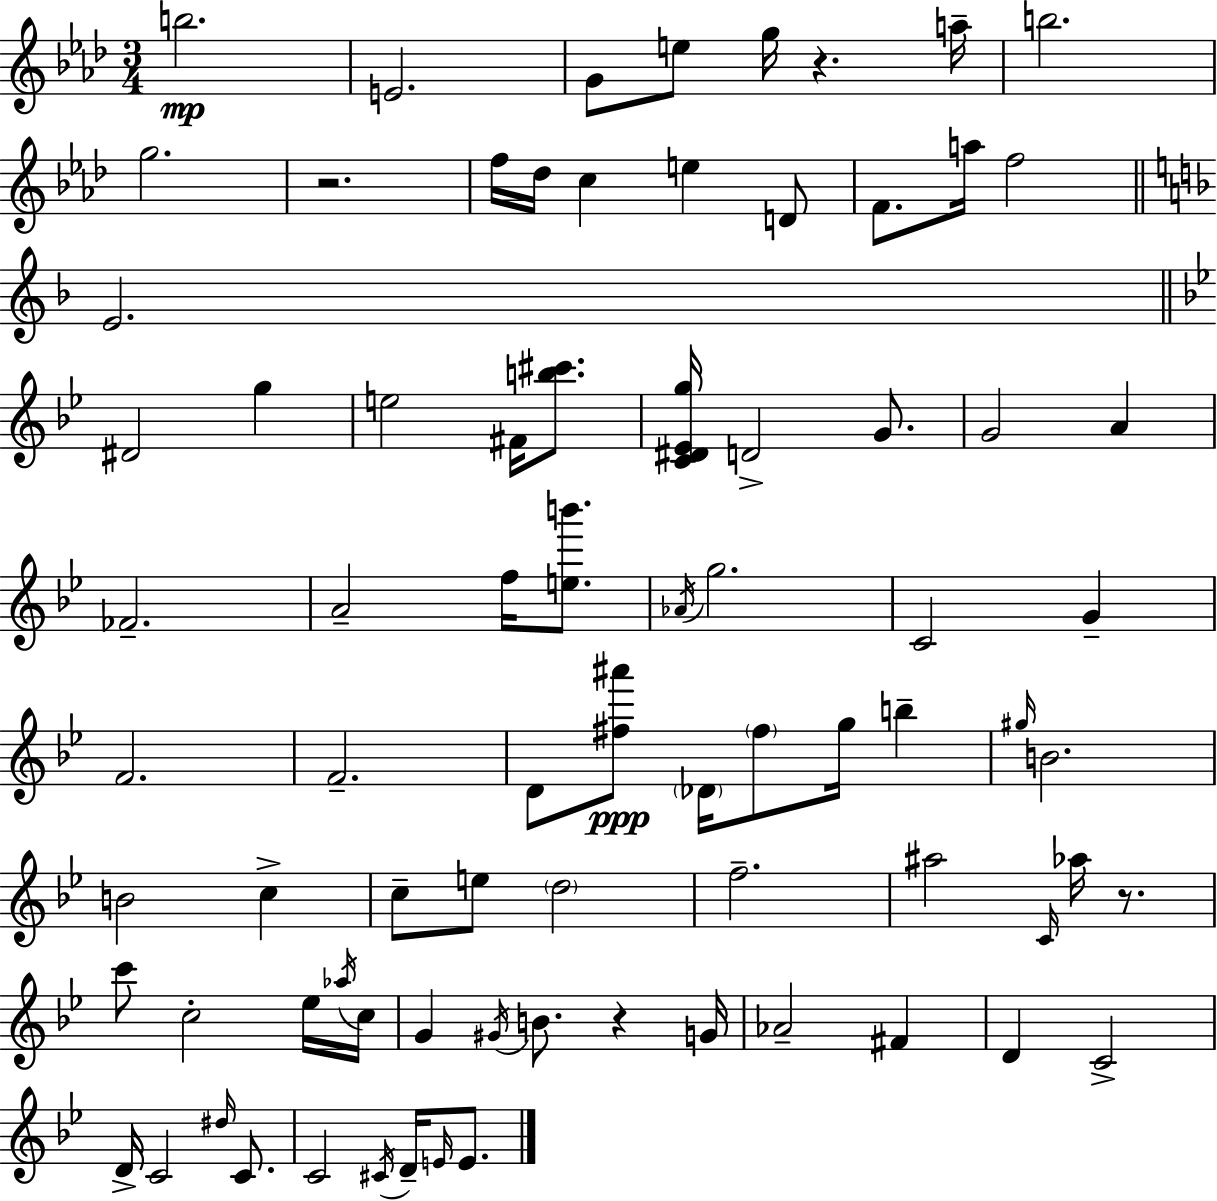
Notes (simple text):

B5/h. E4/h. G4/e E5/e G5/s R/q. A5/s B5/h. G5/h. R/h. F5/s Db5/s C5/q E5/q D4/e F4/e. A5/s F5/h E4/h. D#4/h G5/q E5/h F#4/s [B5,C#6]/e. [C4,D#4,Eb4,G5]/s D4/h G4/e. G4/h A4/q Fb4/h. A4/h F5/s [E5,B6]/e. {Ab4/s} G5/h. C4/h G4/q F4/h. F4/h. D4/e [F#5,A#6]/e Db4/s F#5/e G5/s B5/q {G#5/s} B4/h. B4/h C5/q C5/e E5/e D5/h F5/h. A#5/h {C4/s} Ab5/s R/e. C6/e C5/h Eb5/s {Ab5/s} C5/s G4/q {G#4/s} B4/e. R/q G4/s Ab4/h F#4/q D4/q C4/h D4/s C4/h {D#5/s} C4/e. C4/h {C#4/s} D4/s {E4/s} E4/e.